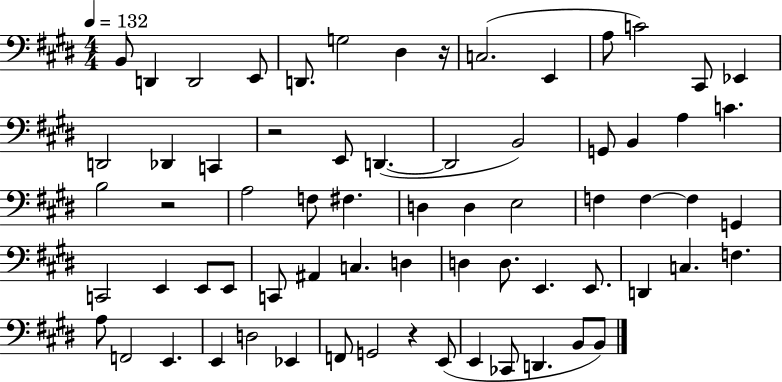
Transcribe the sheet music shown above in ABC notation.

X:1
T:
M:4/4
L:1/8
Q:1/4=132
K:E clef=bass
B,, =D,,2 =D,,4 E,, | =D,,3/2 =G,4 ^D,2 z/2 | (=C,6 E,,2 | A, =C4) ^C,, _E,,2 |
=D,,4 _D,,2 =C,,2 | z4 E,, (=D,,3- | =D,,4 B,,4) | =G,, B,,2 A,2 =C3 |
B,4 z4 | A,4 =F, ^F,3 | =D,2 =D,2 E,4 | =F,2 =F,2- =F,2 =G,,2 |
=C,,4 E,,2 E,, E,, | =C,, ^A,,2 =C,3 =D,2 | =D,2 =D,3/2 E,,3 E,,3/2 | =D,,2 =C,3 =F,3 |
A, =F,,4 E,,3 | E,,2 =D,4 _E,,2 | =F,, =G,,4 z2 (E,, | E,,2 _C,, =D,,3 B,, B,,) |]